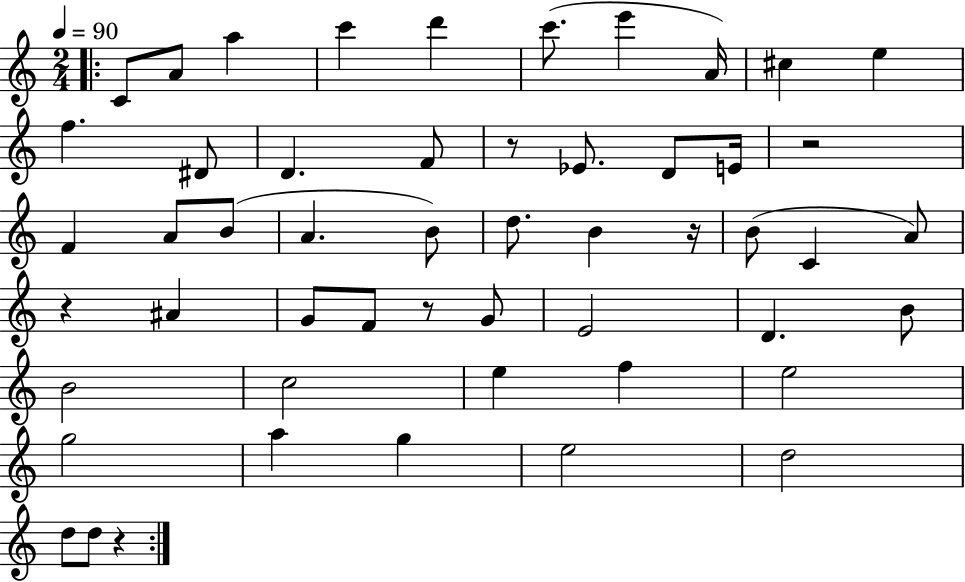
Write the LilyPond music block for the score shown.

{
  \clef treble
  \numericTimeSignature
  \time 2/4
  \key c \major
  \tempo 4 = 90
  \repeat volta 2 { \bar ".|:" c'8 a'8 a''4 | c'''4 d'''4 | c'''8.( e'''4 a'16) | cis''4 e''4 | \break f''4. dis'8 | d'4. f'8 | r8 ees'8. d'8 e'16 | r2 | \break f'4 a'8 b'8( | a'4. b'8) | d''8. b'4 r16 | b'8( c'4 a'8) | \break r4 ais'4 | g'8 f'8 r8 g'8 | e'2 | d'4. b'8 | \break b'2 | c''2 | e''4 f''4 | e''2 | \break g''2 | a''4 g''4 | e''2 | d''2 | \break d''8 d''8 r4 | }
}